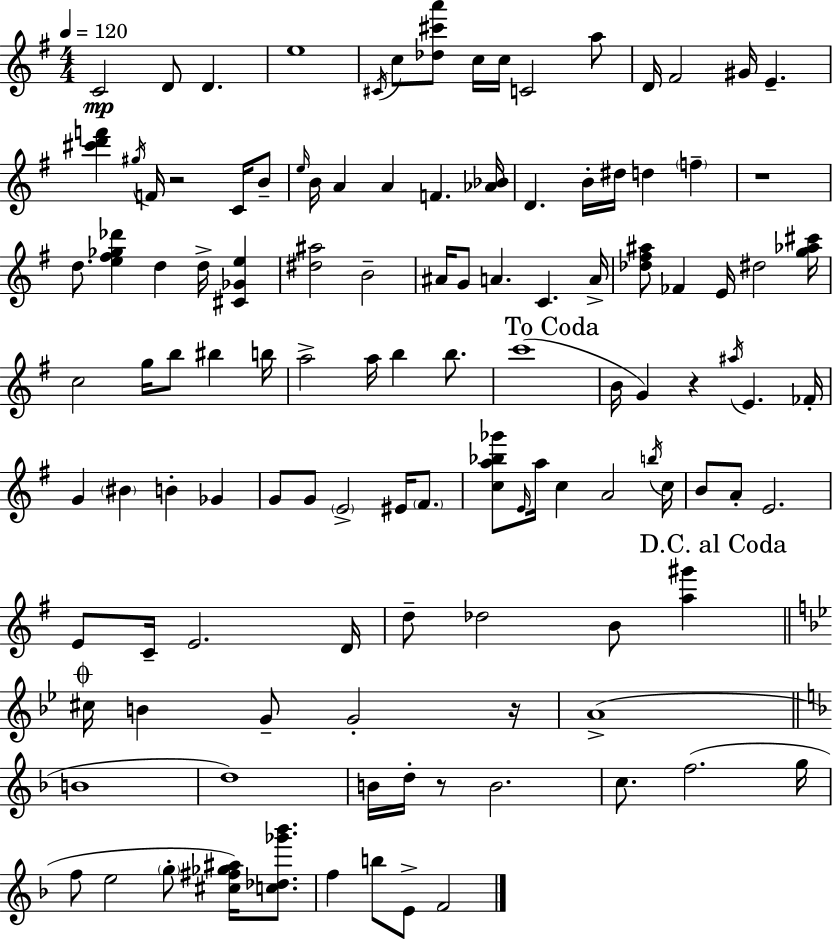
{
  \clef treble
  \numericTimeSignature
  \time 4/4
  \key e \minor
  \tempo 4 = 120
  c'2\mp d'8 d'4. | e''1 | \acciaccatura { cis'16 } c''8 <des'' cis''' a'''>8 c''16 c''16 c'2 a''8 | d'16 fis'2 gis'16 e'4.-- | \break <cis''' d''' f'''>4 \acciaccatura { gis''16 } f'16 r2 c'16 b'8-- | \grace { e''16 } b'16 a'4 a'4 f'4. <aes' bes'>16 | d'4. b'16-. dis''16 d''4 \parenthesize f''4-- | r1 | \break d''8. <e'' fis'' ges'' des'''>4 d''4 d''16-> <cis' ges' e''>4 | <dis'' ais''>2 b'2-- | ais'16 g'8 a'4. c'4. a'16-> | <des'' fis'' ais''>8 fes'4 e'16 dis''2 <g'' aes'' cis'''>16 | \break c''2 g''16 b''8 bis''4 b''16 | a''2-> a''16 b''4 b''8. | c'''1( | \once \override Score.RehearsalMark.break-visibility = #begin-of-line-invisible \once \override Score.RehearsalMark.self-alignment-X = #RIGHT \mark "To Coda" b'16 g'4) r4 \acciaccatura { ais''16 } e'4. fes'16-. | \break g'4 \parenthesize bis'4 b'4-. ges'4 | g'8 g'8 \parenthesize e'2-> eis'16 \parenthesize fis'8. | <c'' a'' bes'' ges'''>8 \grace { e'16 } a''16 c''4 a'2 \acciaccatura { b''16 } c''16 | b'8 a'8-. e'2. | \break e'8 c'16-- e'2. d'16 | d''8-- des''2 b'8 <a'' gis'''>4 | \once \override Score.RehearsalMark.break-visibility = #begin-of-line-invisible \once \override Score.RehearsalMark.self-alignment-X = #RIGHT \mark "D.C. al Coda" \bar "||" \break \key bes \major <>^\markup { \musicglyph "scripts.coda" } cis''16 b'4 g'8-- g'2-. r16 | a'1->( | \bar "||" \break \key d \minor b'1 | d''1) | b'16 d''16-. r8 b'2. | c''8. f''2.( g''16 | \break f''8 e''2 \parenthesize g''8-. <cis'' fis'' ges'' ais''>16) <c'' des'' ges''' bes'''>8. | f''4 b''8 e'8-> f'2 | \bar "|."
}